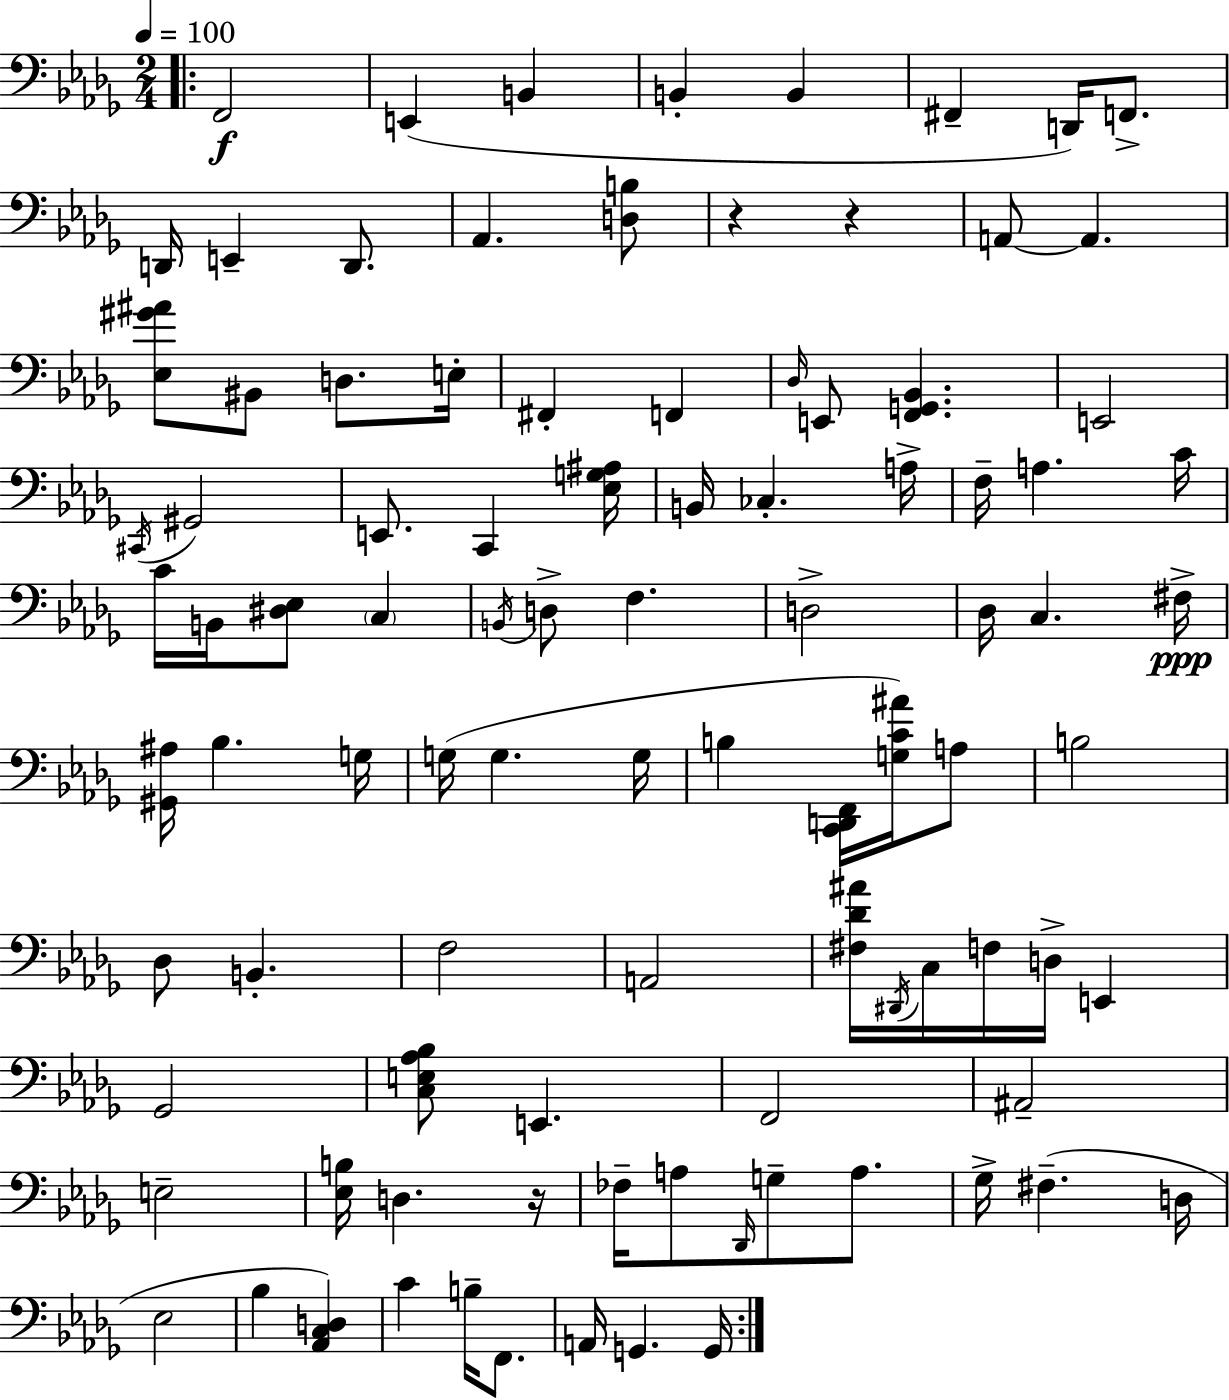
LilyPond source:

{
  \clef bass
  \numericTimeSignature
  \time 2/4
  \key bes \minor
  \tempo 4 = 100
  \repeat volta 2 { \bar ".|:" f,2\f | e,4( b,4 | b,4-. b,4 | fis,4-- d,16) f,8.-> | \break d,16 e,4-- d,8. | aes,4. <d b>8 | r4 r4 | a,8~ a,4. | \break <ees gis' ais'>8 bis,8 d8. e16-. | fis,4-. f,4 | \grace { des16 } e,8 <f, g, bes,>4. | e,2 | \break \acciaccatura { cis,16 } gis,2 | e,8. c,4 <ees g ais>16 | b,16 ces4.-. a16-> | f16-- a4. c'16 | \break c'16 b,16 <dis ees>8 \parenthesize c4 | \acciaccatura { b,16 } d8-> f4. | d2-> | des16 c4. fis16->\ppp | \break <gis, ais>16 bes4. g16 | g16( g4. g16 | b4 <c, d, f,>16 <g c' ais'>16) a8 | b2 | \break des8 b,4.-. | f2 | a,2 | <fis des' ais'>16 \acciaccatura { dis,16 } c16 f16 d16-> e,4 | \break ges,2 | <c e aes bes>8 e,4. | f,2 | ais,2-- | \break e2-- | <ees b>16 d4. r16 | fes16-- a8 \grace { des,16 } g8-- a8. | ges16-> fis4.--( d16 | \break ees2 | bes4 <aes, c d>4) | c'4 b16-- f,8. | a,16 g,4. g,16 | \break }
}